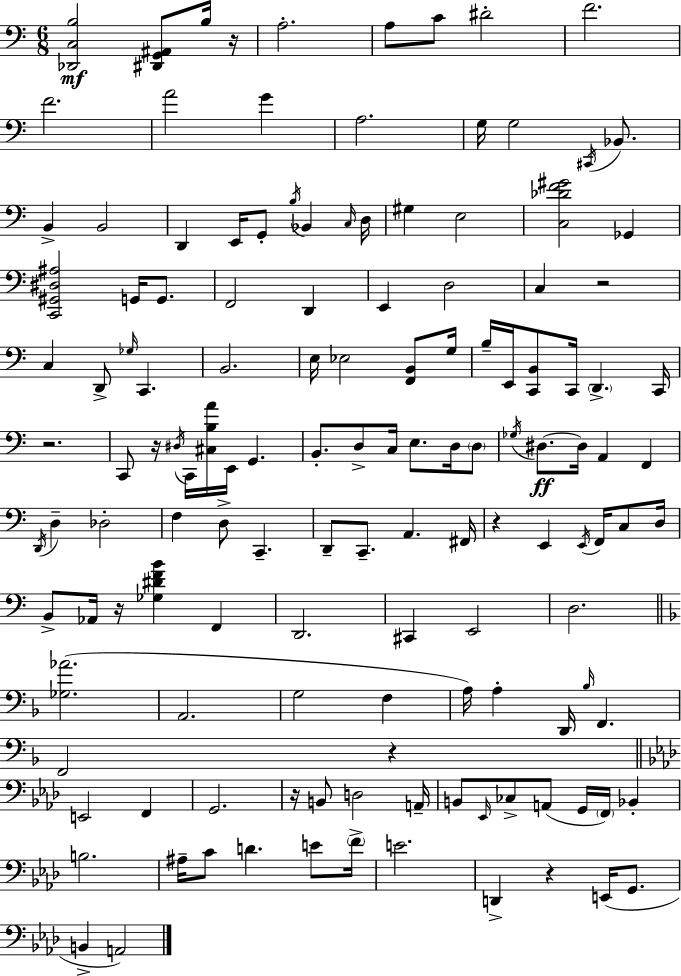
{
  \clef bass
  \numericTimeSignature
  \time 6/8
  \key a \minor
  <des, c b>2\mf <dis, g, ais,>8 b16 r16 | a2.-. | a8 c'8 dis'2-. | f'2. | \break f'2. | a'2 g'4 | a2. | g16 g2 \acciaccatura { cis,16 } bes,8. | \break b,4-> b,2 | d,4 e,16 g,8-. \acciaccatura { b16 } bes,4 \grace { c16 } d16 | gis4 e2 | <c des' f' gis'>2 ges,4 | \break <c, gis, dis ais>2 g,16 g,8. | f,2 d,4 | e,4 d2 | c4 r2 | \break c4 d,8-> \grace { ges16 } c,4. | b,2. | e16 ees2 <f, b,>8 g16 | b16-- e,16 <c, b,>8 c,16 \parenthesize d,4.-> c,16 | \break r2. | c,8 r16 \acciaccatura { dis16 } c,16 <cis b a'>16 e,16 g,4. | b,8.-. d8-> c16 e8. d16 \parenthesize d8 | \acciaccatura { ges16 }\ff dis8.~ dis16 a,4 f,4 | \break \acciaccatura { d,16 } d4-- des2-. | f4 d8-> c,4.-- | d,8-- c,8.-- a,4. fis,16 | r4 e,4 \acciaccatura { e,16 } f,16 c8 d16 | \break b,8-> aes,16 r16 <ges dis' f' b'>4 f,4 | d,2. | cis,4 e,2 | d2. | \break \bar "||" \break \key d \minor <ges aes'>2.( | a,2. | g2 f4 | a16) a4-. d,16 \grace { bes16 } f,4. | \break f,2 r4 | \bar "||" \break \key aes \major e,2 f,4 | g,2. | r16 b,8 d2 a,16-- | b,8 \grace { ees,16 } ces8-> a,8( g,16 \parenthesize f,16) bes,4-. | \break b2. | ais16-- c'8 d'4. e'8 \parenthesize f'16-> | e'2. | d,4-> r4 e,16( g,8. | \break b,4-> a,2) | \bar "|."
}